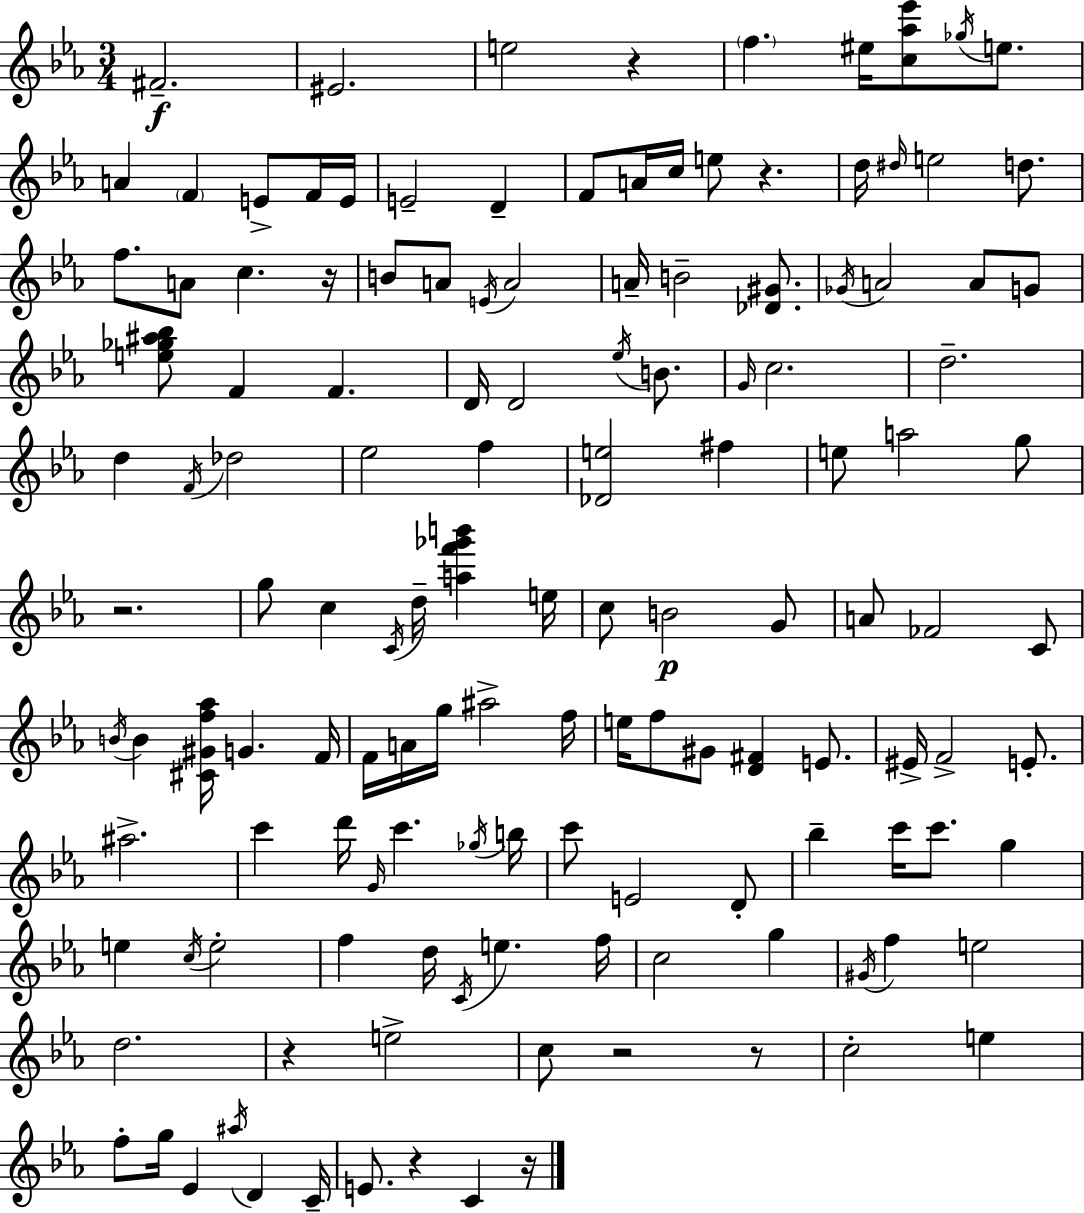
{
  \clef treble
  \numericTimeSignature
  \time 3/4
  \key ees \major
  fis'2.--\f | eis'2. | e''2 r4 | \parenthesize f''4. eis''16 <c'' aes'' ees'''>8 \acciaccatura { ges''16 } e''8. | \break a'4 \parenthesize f'4 e'8-> f'16 e'16 | e'2-- d'4-- | f'8 a'16 c''16 e''8 r4. | d''16 \grace { dis''16 } e''2 d''8. | \break f''8. a'8 c''4. r16 | b'8 a'8 \acciaccatura { e'16 } a'2 | a'16-- b'2-- <des' gis'>8. | \acciaccatura { ges'16 } a'2 a'8 g'8 | \break <e'' ges'' ais'' bes''>8 f'4 f'4. | d'16 d'2 \acciaccatura { ees''16 } b'8. | \grace { g'16 } c''2. | d''2.-- | \break d''4 \acciaccatura { f'16 } des''2 | ees''2 f''4 | <des' e''>2 fis''4 | e''8 a''2 g''8 | \break r2. | g''8 c''4 \acciaccatura { c'16 } d''16-- <a'' f''' ges''' b'''>4 e''16 | c''8 b'2\p g'8 | a'8 fes'2 c'8 | \break \acciaccatura { b'16 } b'4 <cis' gis' f'' aes''>16 g'4. f'16 | f'16 a'16 g''16 ais''2-> f''16 | e''16 f''8 gis'8 <d' fis'>4 e'8. | eis'16-> f'2-> e'8.-. | \break ais''2.-> | c'''4 d'''16 \grace { g'16 } c'''4. \acciaccatura { ges''16 } b''16 | c'''8 e'2 d'8-. | bes''4-- c'''16 c'''8. g''4 | \break e''4 \acciaccatura { c''16 } e''2-. | f''4 d''16 \acciaccatura { c'16 } e''4. f''16 | c''2 g''4 | \acciaccatura { gis'16 } f''4 e''2 | \break d''2. | r4 e''2-> | c''8 r2 r8 | c''2-. e''4 | \break f''8-. g''16 ees'4 \acciaccatura { ais''16 } d'4 c'16-- | e'8. r4 c'4 r16 | \bar "|."
}